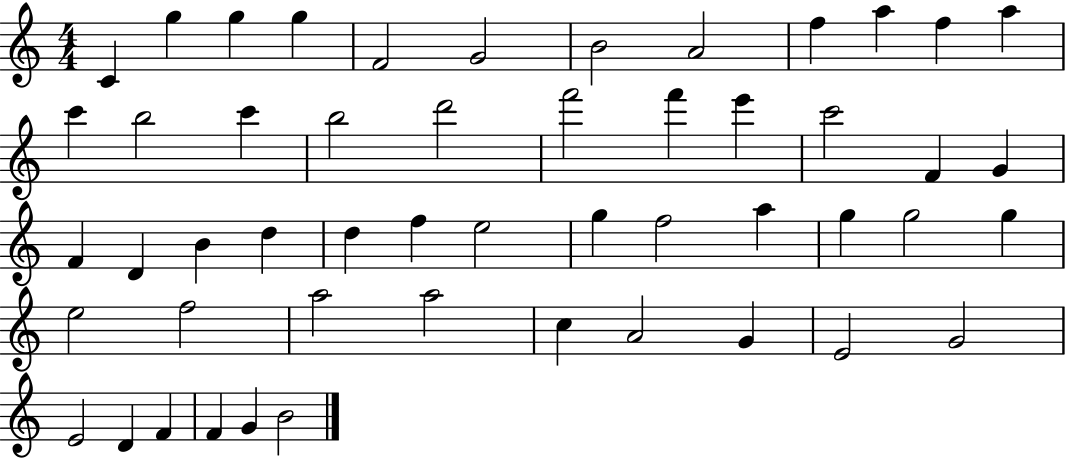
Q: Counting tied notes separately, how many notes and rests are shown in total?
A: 51